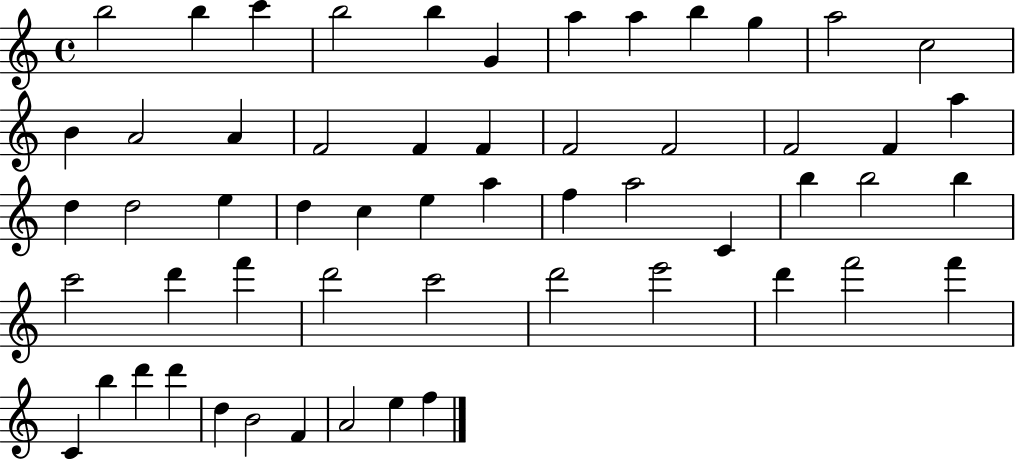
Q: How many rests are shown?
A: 0